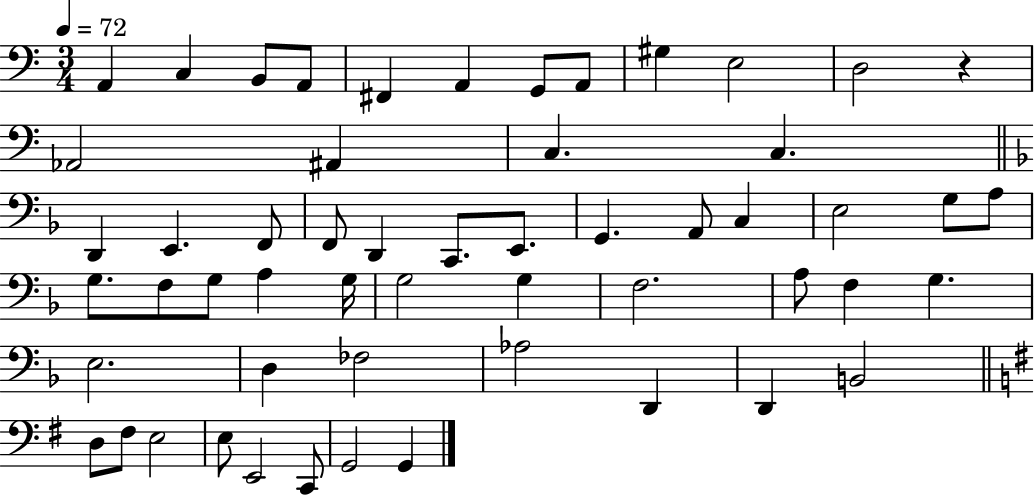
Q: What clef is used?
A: bass